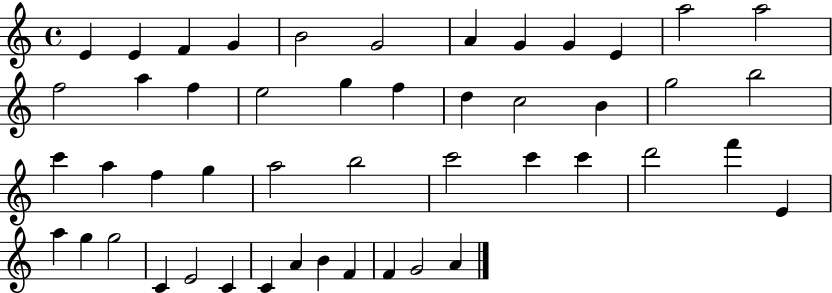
X:1
T:
M:C
L:1/8
K:C
E2 E2 F2 G2 | B4 G4 | A2 G2 G2 E2 | a4 a4 |
f4 a2 f2 | e4 g2 f2 | d2 c4 B2 | g4 b4 |
c'2 a2 f2 g2 | a4 b4 | c'4 c'2 c'2 | d'4 f'2 E2 |
a2 g2 g4 | C2 E4 C2 | C2 A2 B2 F2 | F2 G4 A2 |]